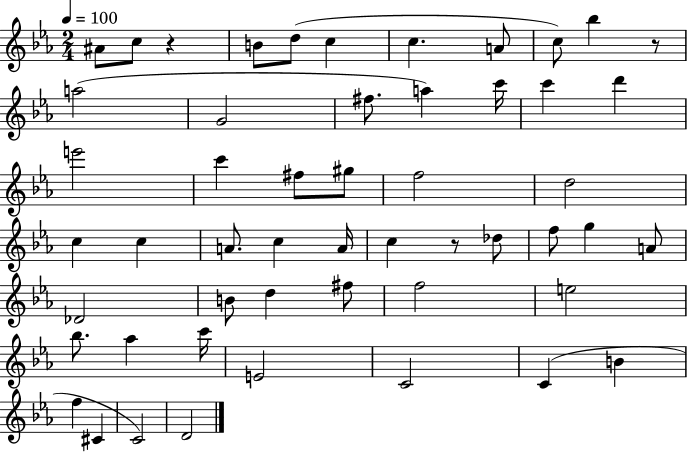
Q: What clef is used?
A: treble